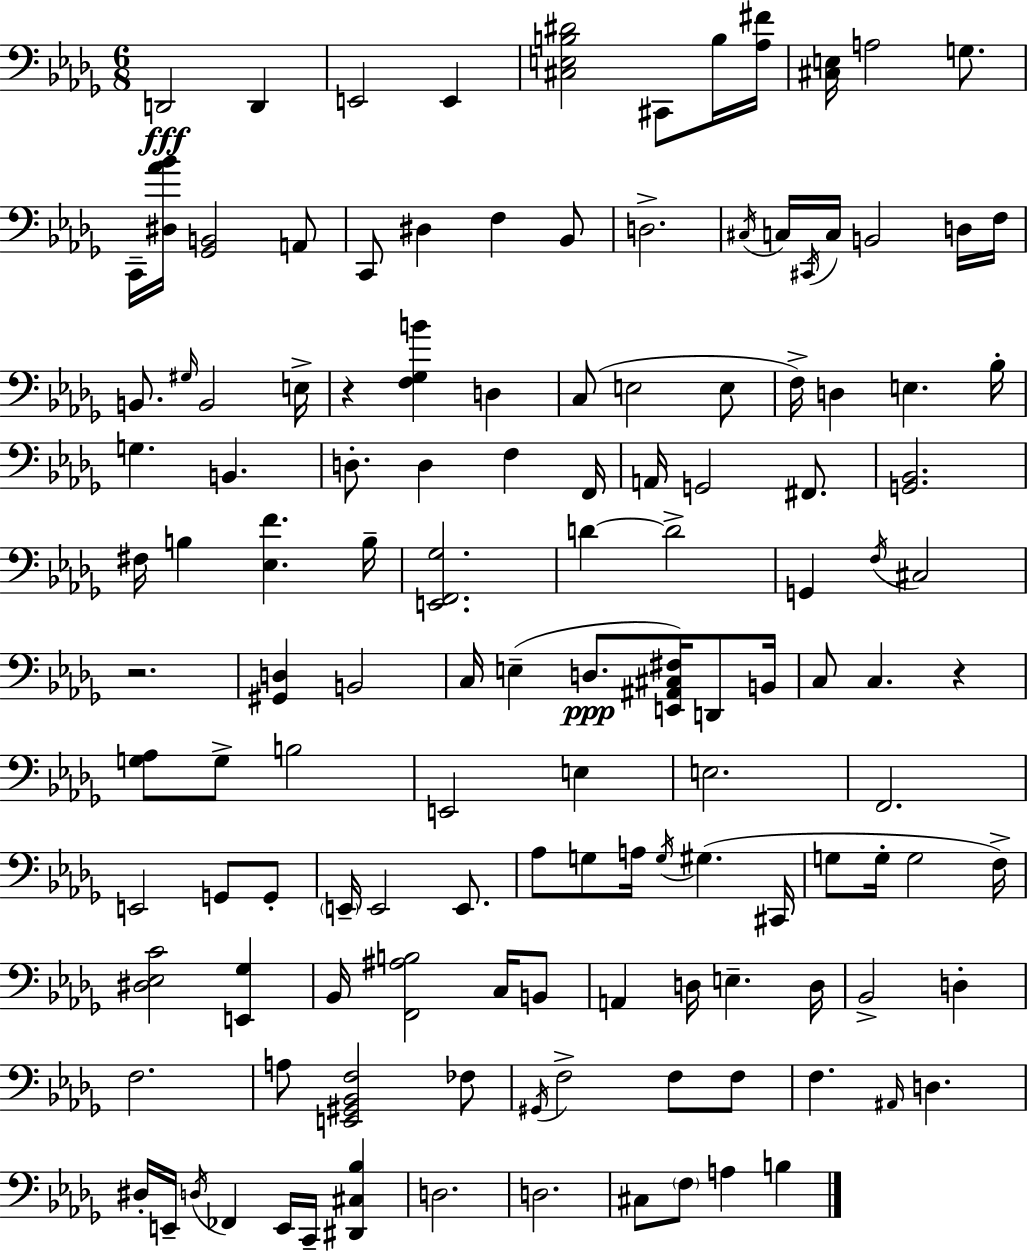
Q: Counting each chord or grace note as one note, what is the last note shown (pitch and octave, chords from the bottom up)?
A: B3